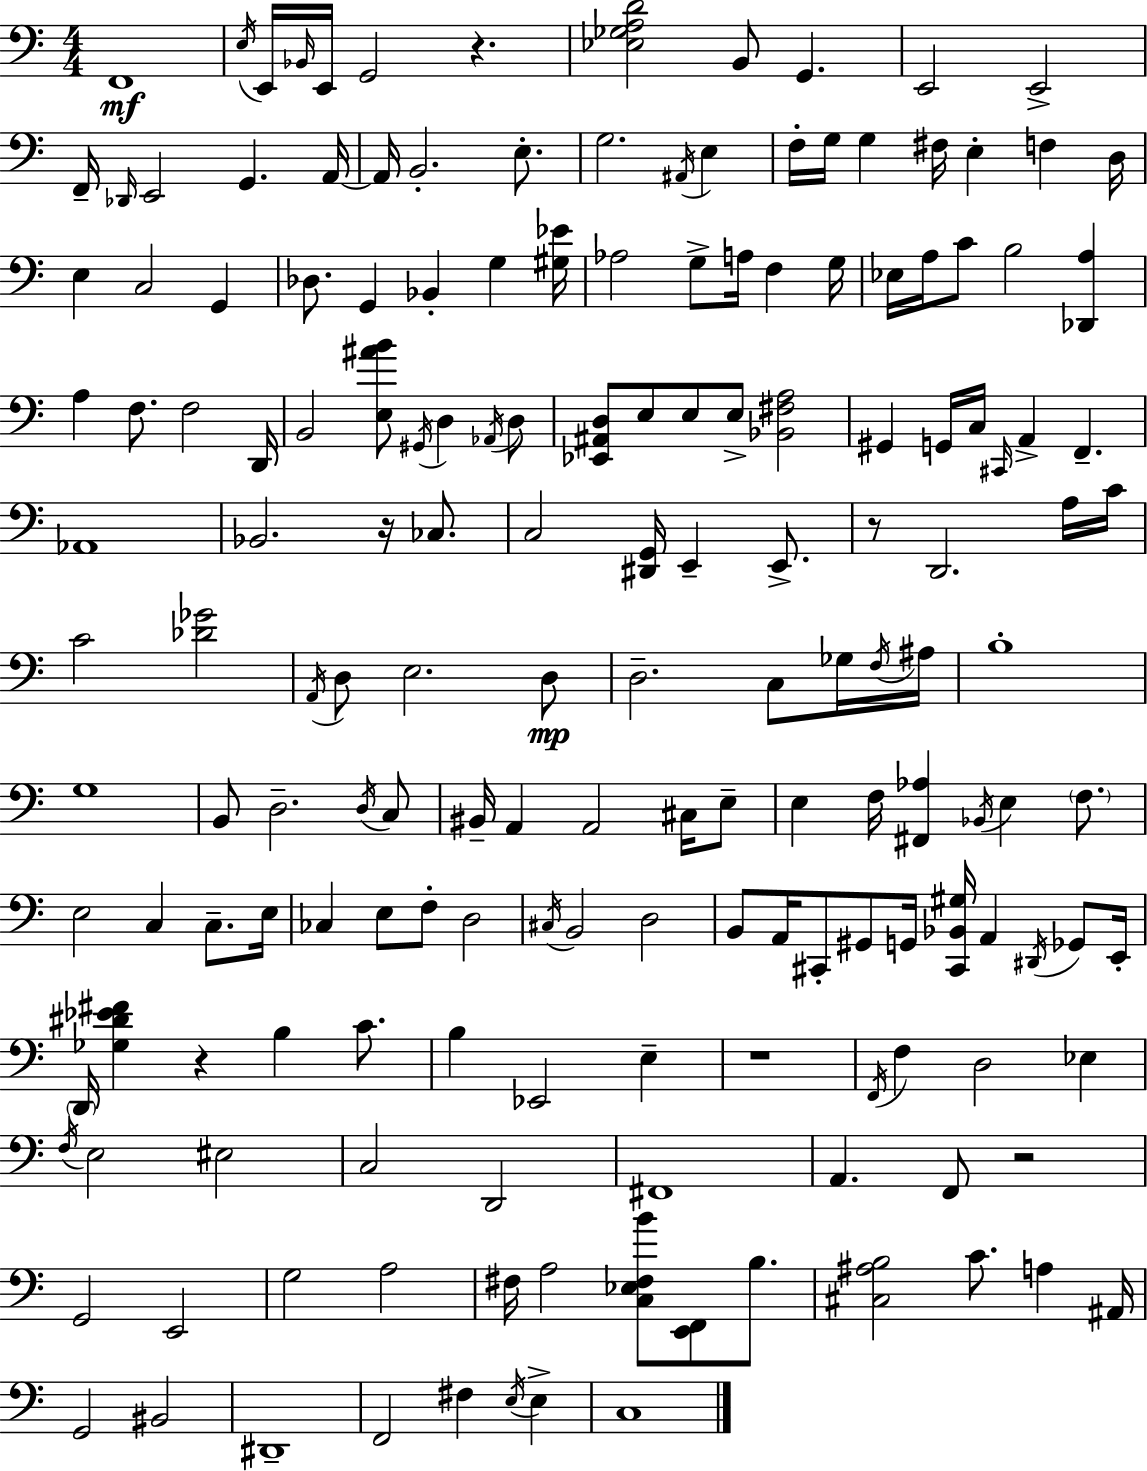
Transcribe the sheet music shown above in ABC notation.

X:1
T:
M:4/4
L:1/8
K:Am clef=bass
!mf!F,,8 | {/E,/2} E,,/2 {_B,,/2} E,,/2 G,,4 z3 | [_E,_G,A,D]4 B,, =G,,3 | E,,4 !accent!E,,4 |
!tenuto!F,,/2 {_D,,/2} E,,4 G,,3 A,,/2- | A,,/2 .B,,6 .E,3/2 | G,6 {/^A,,/2} E,2 | .F,/2 G,/2 G,2 ^F,/2 .E,2 =F,2 D,/2 |
E,2 C,4 G,,2 | _D,3/2 G,,2 ._B,,2 G,2 [^G,_E]/2 | _A,4 !accent!G, =A,/2 F,2 G,/2 | _E,/2 A,/2 C B,4 [_D,,A,]2 |
A,2 F,3/2 F,4 D,,/2 | B,,4 [E,^AB] {/^G,,/2} D,2 {/_A,,/2} D, | [_E,,^A,,D,] =E, =E, !accent!=E, [_B,,^F,=A,]4 | ^G,,2 =G,,/2 C,/2 {^C,,/2} !accent!A,,2 !tenuto!F,,3 |
_A,,8 | _B,,6 z/2 _C,3/2 | C,4 [^D,,G,,]/2 !tenuto!E,,2 !accent!E,,3/2 | z D,,6 A,/2 C/2 |
C4 [_D_G]4 | {/A,,/2} D, E,6 !mp!D, | !tenuto!D,6 C, _G,/2 {/F,/2} ^A,/2 | .B,8 |
G,8 | B,, !tenuto!D,6 {/D,/2} C, | !tenuto!^B,,/2 A,,2 A,,4 ^C,/2 !tenuto!E, | E,2 F,/2 [^F,,_A,]2 {/_B,,/2} E,2 =F,3/2 |
E,4 C,2 !tenuto!C,3/2 E,/2 | _C,2 E, .F, D,4 | {/^C,/2} B,,4 D,4 | B,, A,,/2 .^C,, ^G,, =G,,/2 [^C,,_B,,^G,]/2 A,,2 {/^D,,/2} _G,, .E,,/2 |
D,,/2 [_G,^D_E^F]2 z2 B,2 C3/2 | B,2 _E,,4 !tenuto!=E,2 | z8 | {/F,,/2} F,2 D,4 _E,2 |
{/F,/2} E,4 ^E,4 | C,4 D,,4 | ^F,,8 | A,,3 F,, z4 |
G,,4 E,,4 | G,4 A,4 | ^F,/2 A,4 [C,_E,^F,B] [=E,,=F,,] B,3/2 | [^C,^A,B,]4 =C3/2 =A,2 ^A,,/2 |
G,,4 ^B,,4 | !tenuto!^D,,8 | F,,4 ^F,2 {/E,/2} !accent!E,2 | C,8 |]